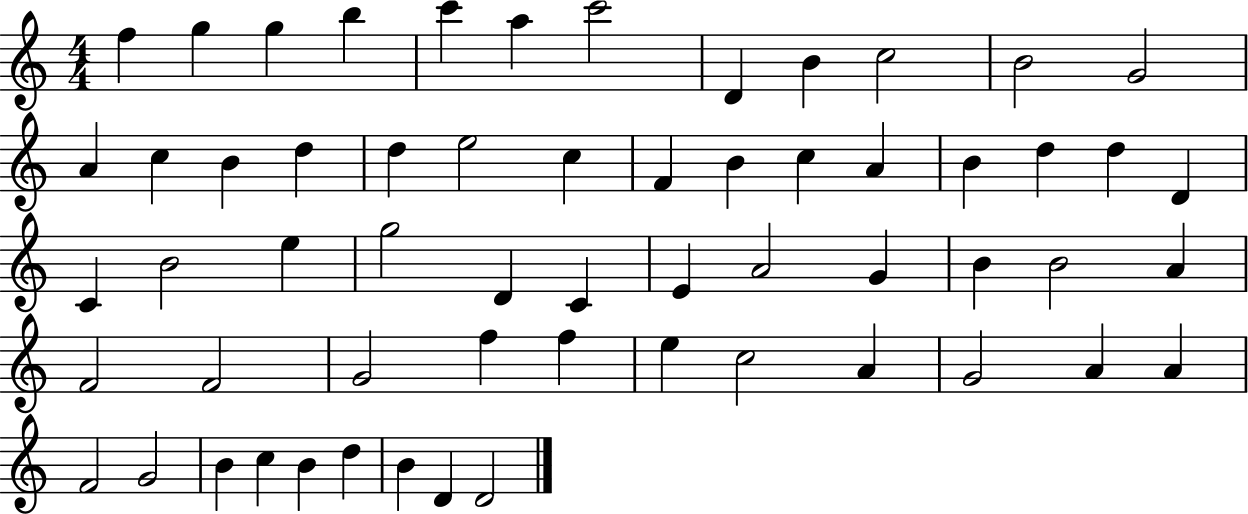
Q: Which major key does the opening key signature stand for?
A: C major